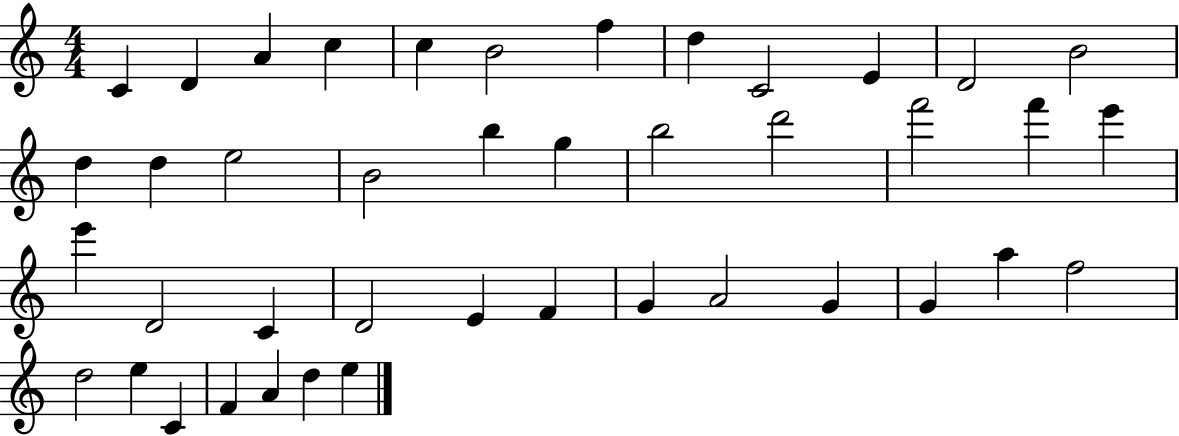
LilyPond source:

{
  \clef treble
  \numericTimeSignature
  \time 4/4
  \key c \major
  c'4 d'4 a'4 c''4 | c''4 b'2 f''4 | d''4 c'2 e'4 | d'2 b'2 | \break d''4 d''4 e''2 | b'2 b''4 g''4 | b''2 d'''2 | f'''2 f'''4 e'''4 | \break e'''4 d'2 c'4 | d'2 e'4 f'4 | g'4 a'2 g'4 | g'4 a''4 f''2 | \break d''2 e''4 c'4 | f'4 a'4 d''4 e''4 | \bar "|."
}